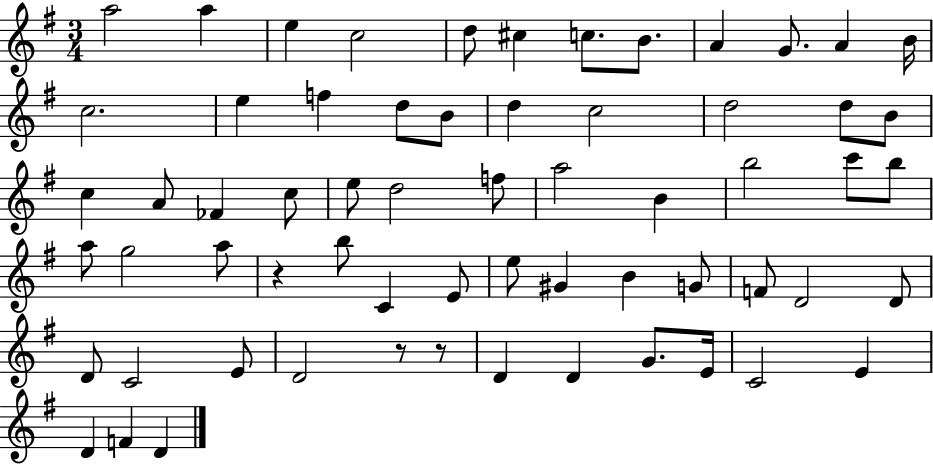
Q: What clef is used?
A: treble